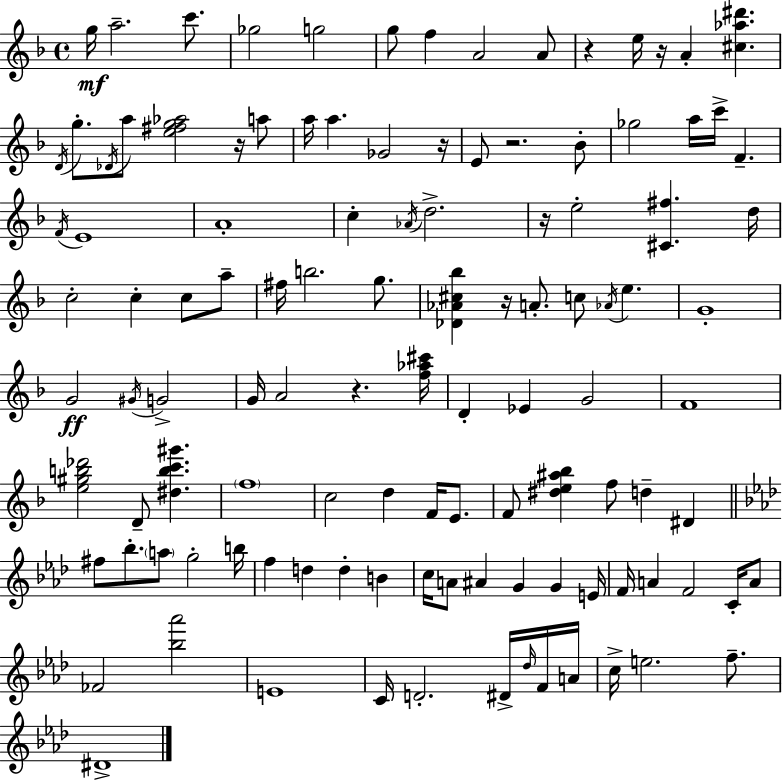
G5/s A5/h. C6/e. Gb5/h G5/h G5/e F5/q A4/h A4/e R/q E5/s R/s A4/q [C#5,Ab5,D#6]/q. {D4/s} G5/e. {Db4/s} A5/e [E5,F#5,G5,Ab5]/h R/s A5/e A5/s A5/q. Gb4/h R/s E4/e R/h. Bb4/e Gb5/h A5/s C6/s F4/q. {F4/s} E4/w A4/w C5/q {Ab4/s} D5/h. R/s E5/h [C#4,F#5]/q. D5/s C5/h C5/q C5/e A5/e F#5/s B5/h. G5/e. [Db4,Ab4,C#5,Bb5]/q R/s A4/e. C5/e {Ab4/s} E5/q. G4/w G4/h {G#4/s} G4/h G4/s A4/h R/q. [F5,Ab5,C#6]/s D4/q Eb4/q G4/h F4/w [E5,G#5,B5,Db6]/h D4/e [D#5,B5,C6,G#6]/q. F5/w C5/h D5/q F4/s E4/e. F4/e [D#5,E5,A#5,Bb5]/q F5/e D5/q D#4/q F#5/e Bb5/e. A5/e G5/h B5/s F5/q D5/q D5/q B4/q C5/s A4/e A#4/q G4/q G4/q E4/s F4/s A4/q F4/h C4/s A4/e Fb4/h [Bb5,Ab6]/h E4/w C4/s D4/h. D#4/s {Db5/s} F4/s A4/s C5/s E5/h. F5/e. D#4/w